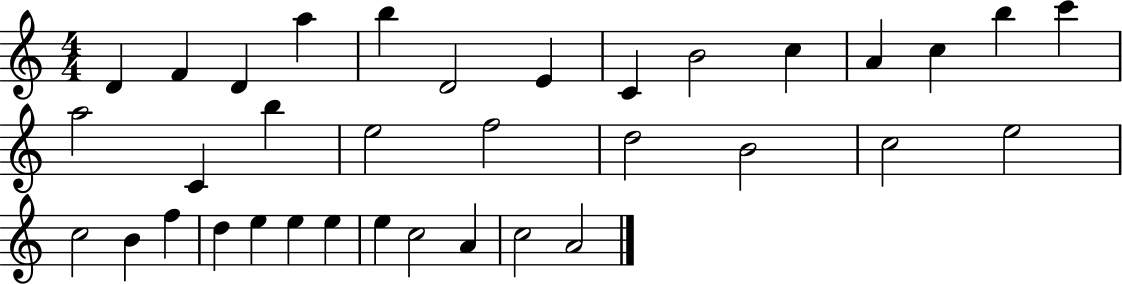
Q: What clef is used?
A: treble